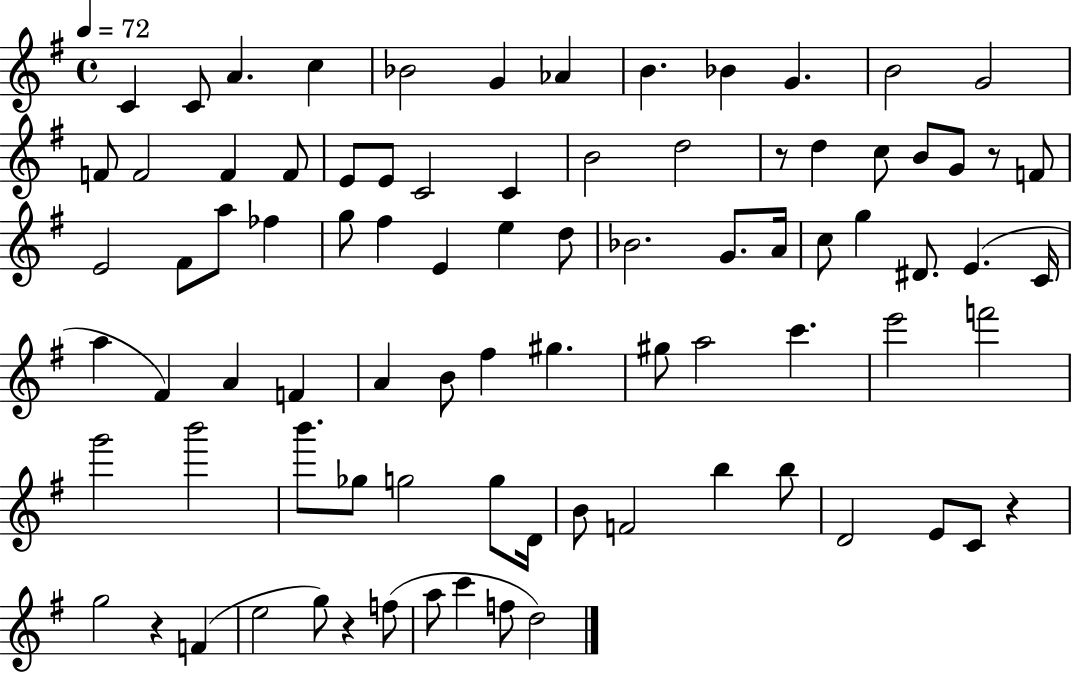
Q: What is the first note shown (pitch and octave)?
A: C4